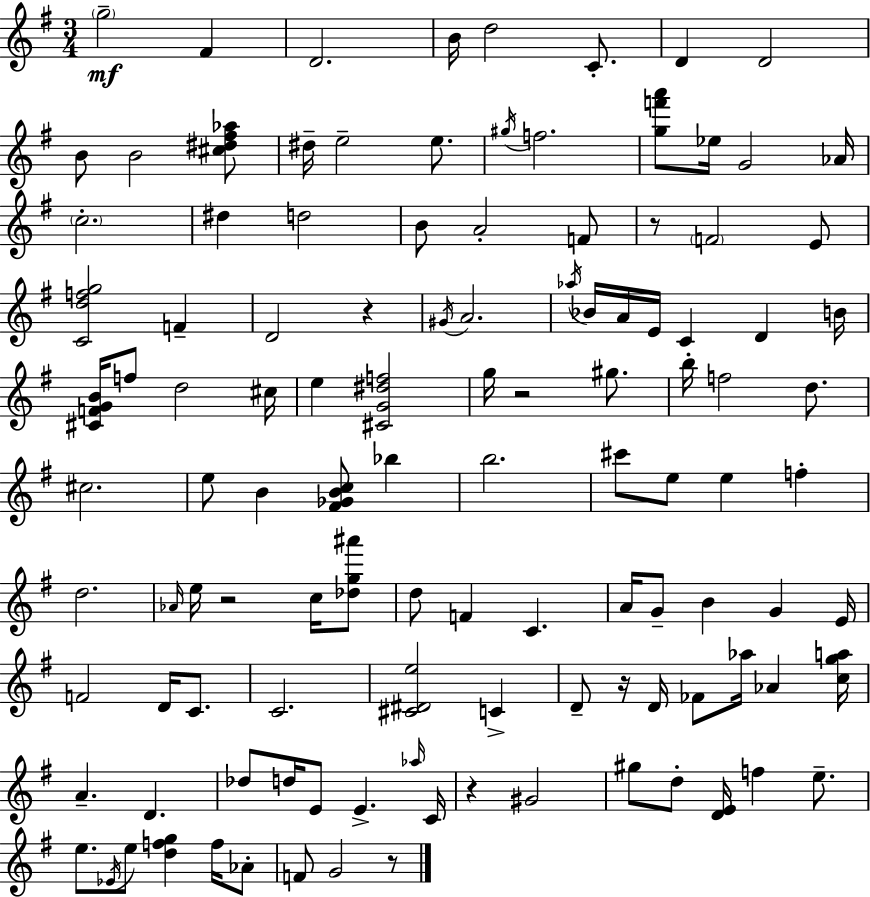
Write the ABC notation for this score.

X:1
T:
M:3/4
L:1/8
K:G
!mf!!tenuto!g4 F2 | D6 | B/2 d4 .C3/2 | D2 D4 |
B B4 [^c^df_a] | !tenuto!^d/2 !tenuto!e4 e3/2 | {/^g/2} =f6 | [g=f'a'] _e/2 G4 _A/2 |
.c6 | ^d2 =d4 | B .A4 =F | z =F4 E |
[Cd=fg]4 !tenuto!=F2 | D4 z2 | {/^G/2} A6 | {/_a/2} _B/2 =A/2 E/2 C2 D2 =B/2 |
[^C=FGB]/2 =f d4 ^c/2 | e2 [^CG^d=f]4 | g/2 z4 ^g3/2 | .b/2 =f4 d3/2 |
^c6 | e B2 [F_GBc] _b2 | b6 | ^c' e e2 .=f2 |
d6 | {_A/2} e/2 z4 c/2 [_dg^a'] | d =F2 C3 | A/2 !tenuto!G B2 G2 E/2 |
=F4 D/2 C3/2 | C6 | [^C^De]4 !accent!=C2 | !tenuto!D z/2 D/2 _F _a/2 _A2 [cg=a]/2 |
!tenuto!A3 D3 | _d =d/2 E !accent!E3 {_a/2} C/2 | z2 ^G4 | ^g .d [DE]/2 =f2 !tenuto!e3/2 |
e3/2 {/_E/2} =e [d=fg]2 =f/2 ._A | =F G4 z |]